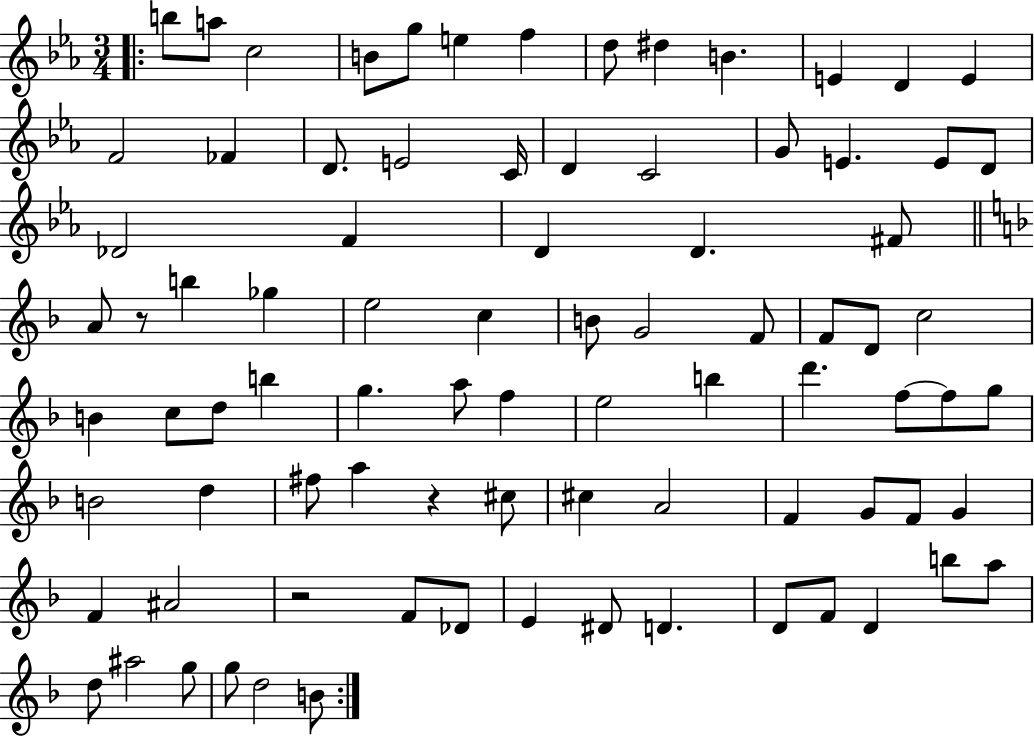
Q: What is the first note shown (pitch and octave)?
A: B5